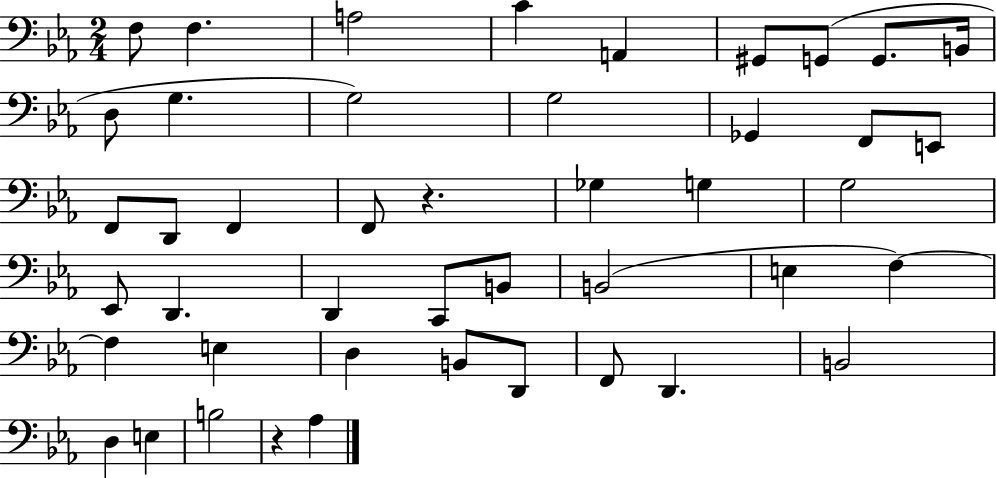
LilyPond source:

{
  \clef bass
  \numericTimeSignature
  \time 2/4
  \key ees \major
  f8 f4. | a2 | c'4 a,4 | gis,8 g,8( g,8. b,16 | \break d8 g4. | g2) | g2 | ges,4 f,8 e,8 | \break f,8 d,8 f,4 | f,8 r4. | ges4 g4 | g2 | \break ees,8 d,4. | d,4 c,8 b,8 | b,2( | e4 f4~) | \break f4 e4 | d4 b,8 d,8 | f,8 d,4. | b,2 | \break d4 e4 | b2 | r4 aes4 | \bar "|."
}